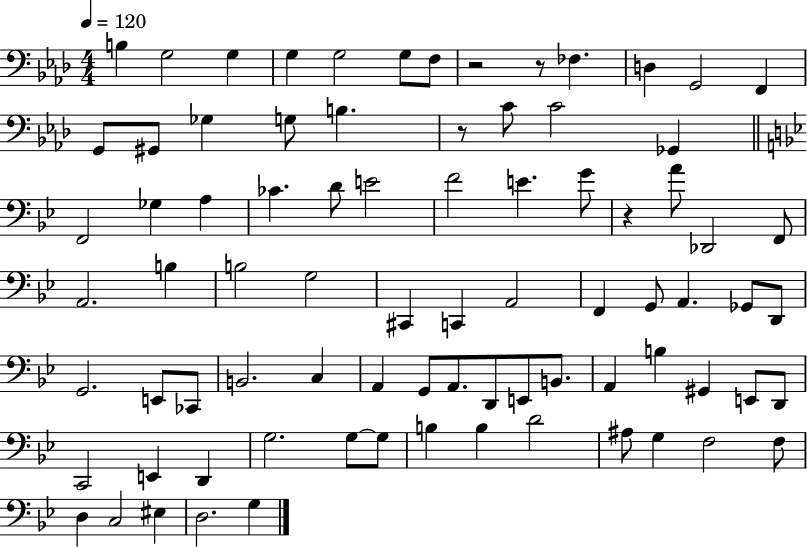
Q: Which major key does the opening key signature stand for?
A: Ab major